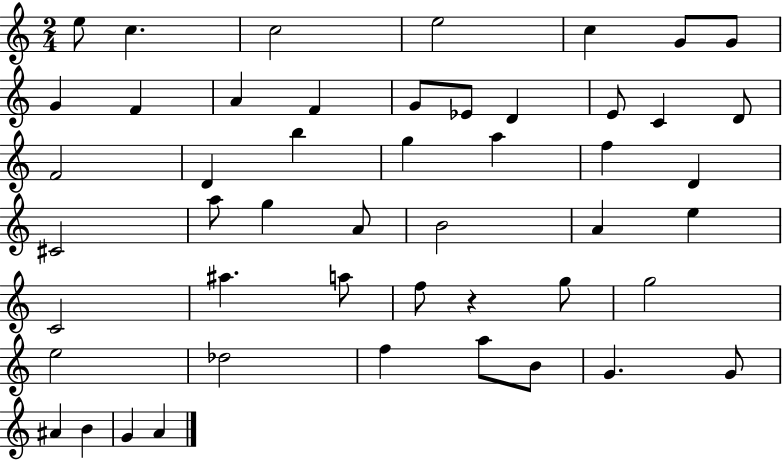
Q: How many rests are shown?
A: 1